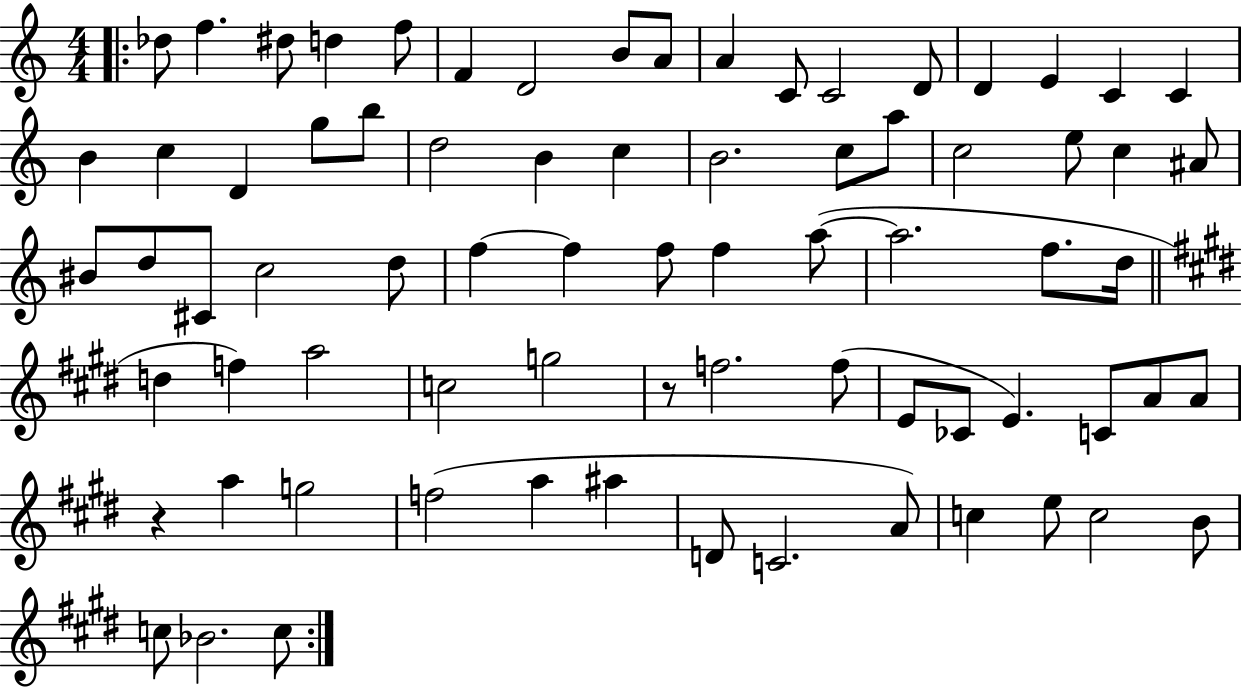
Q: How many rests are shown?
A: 2